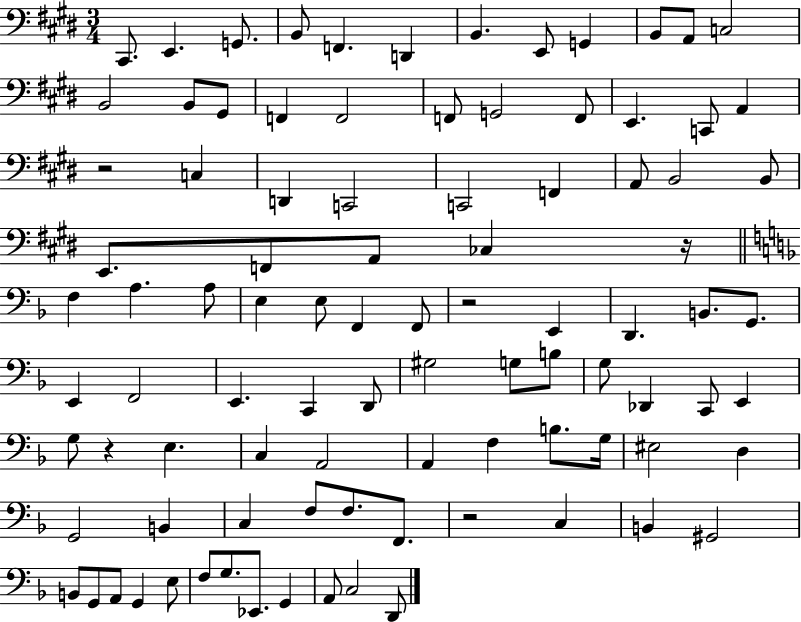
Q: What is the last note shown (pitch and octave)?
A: D2